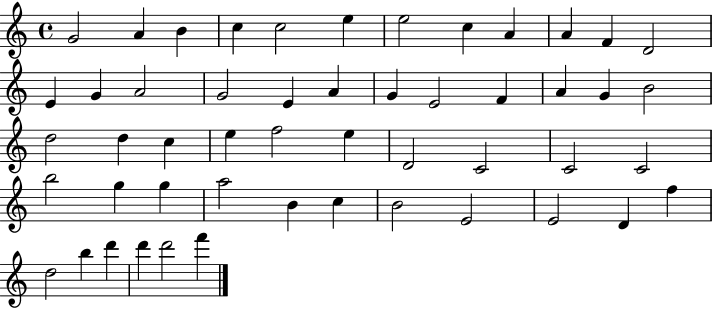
G4/h A4/q B4/q C5/q C5/h E5/q E5/h C5/q A4/q A4/q F4/q D4/h E4/q G4/q A4/h G4/h E4/q A4/q G4/q E4/h F4/q A4/q G4/q B4/h D5/h D5/q C5/q E5/q F5/h E5/q D4/h C4/h C4/h C4/h B5/h G5/q G5/q A5/h B4/q C5/q B4/h E4/h E4/h D4/q F5/q D5/h B5/q D6/q D6/q D6/h F6/q